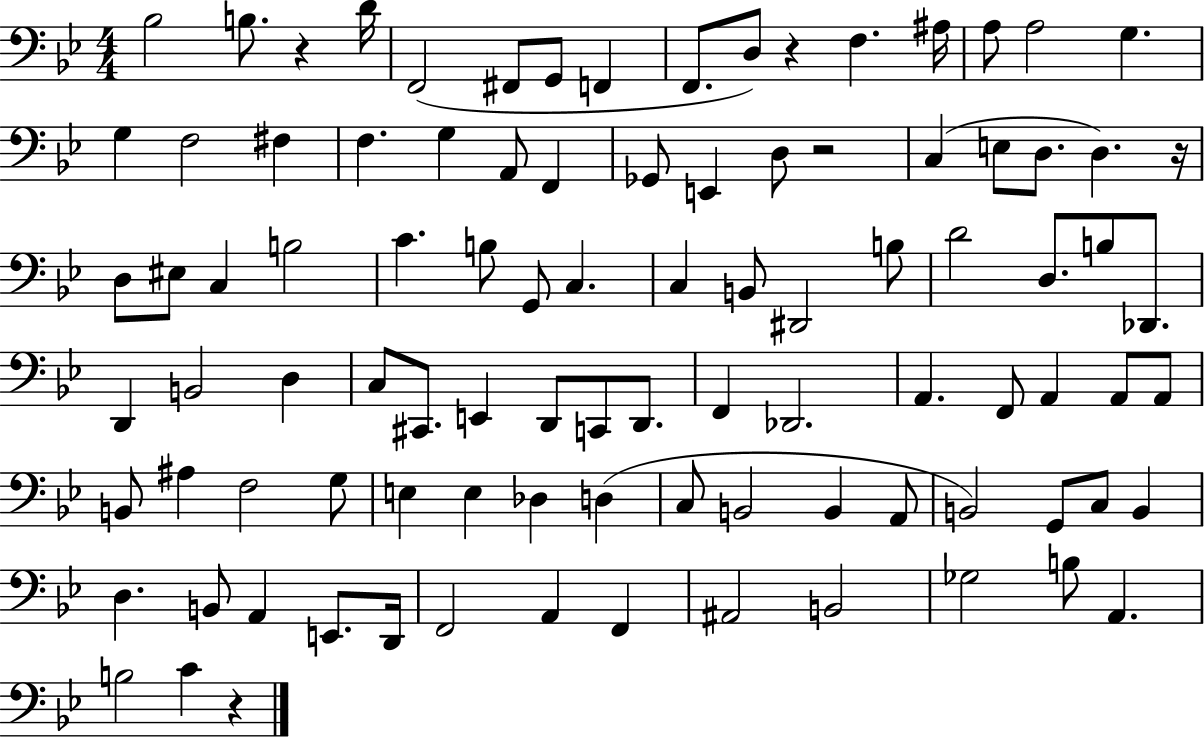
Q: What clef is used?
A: bass